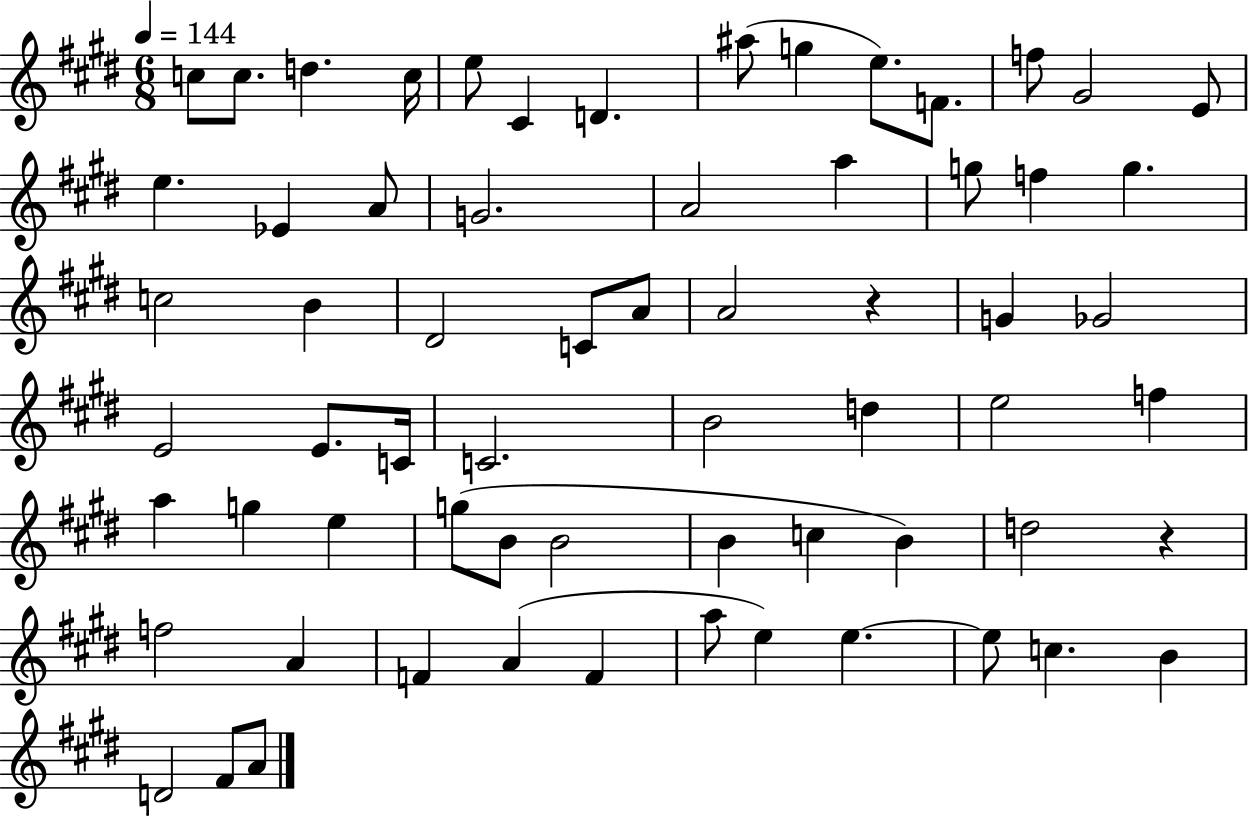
C5/e C5/e. D5/q. C5/s E5/e C#4/q D4/q. A#5/e G5/q E5/e. F4/e. F5/e G#4/h E4/e E5/q. Eb4/q A4/e G4/h. A4/h A5/q G5/e F5/q G5/q. C5/h B4/q D#4/h C4/e A4/e A4/h R/q G4/q Gb4/h E4/h E4/e. C4/s C4/h. B4/h D5/q E5/h F5/q A5/q G5/q E5/q G5/e B4/e B4/h B4/q C5/q B4/q D5/h R/q F5/h A4/q F4/q A4/q F4/q A5/e E5/q E5/q. E5/e C5/q. B4/q D4/h F#4/e A4/e